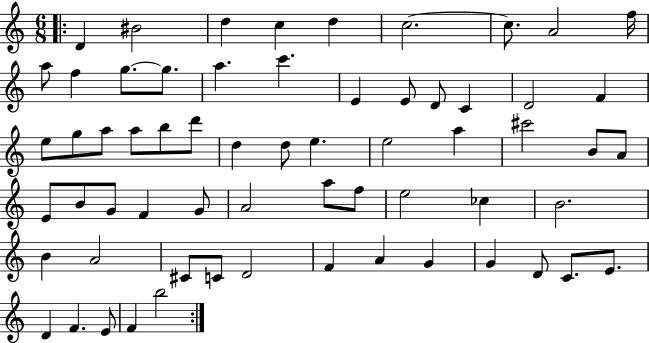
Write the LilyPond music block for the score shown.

{
  \clef treble
  \numericTimeSignature
  \time 6/8
  \key c \major
  \repeat volta 2 { \bar ".|:" d'4 bis'2 | d''4 c''4 d''4 | c''2.~ | c''8. a'2 f''16 | \break a''8 f''4 g''8.~ g''8. | a''4. c'''4. | e'4 e'8 d'8 c'4 | d'2 f'4 | \break e''8 g''8 a''8 a''8 b''8 d'''8 | d''4 d''8 e''4. | e''2 a''4 | cis'''2 b'8 a'8 | \break e'8 b'8 g'8 f'4 g'8 | a'2 a''8 f''8 | e''2 ces''4 | b'2. | \break b'4 a'2 | cis'8 c'8 d'2 | f'4 a'4 g'4 | g'4 d'8 c'8. e'8. | \break d'4 f'4. e'8 | f'4 b''2 | }
}